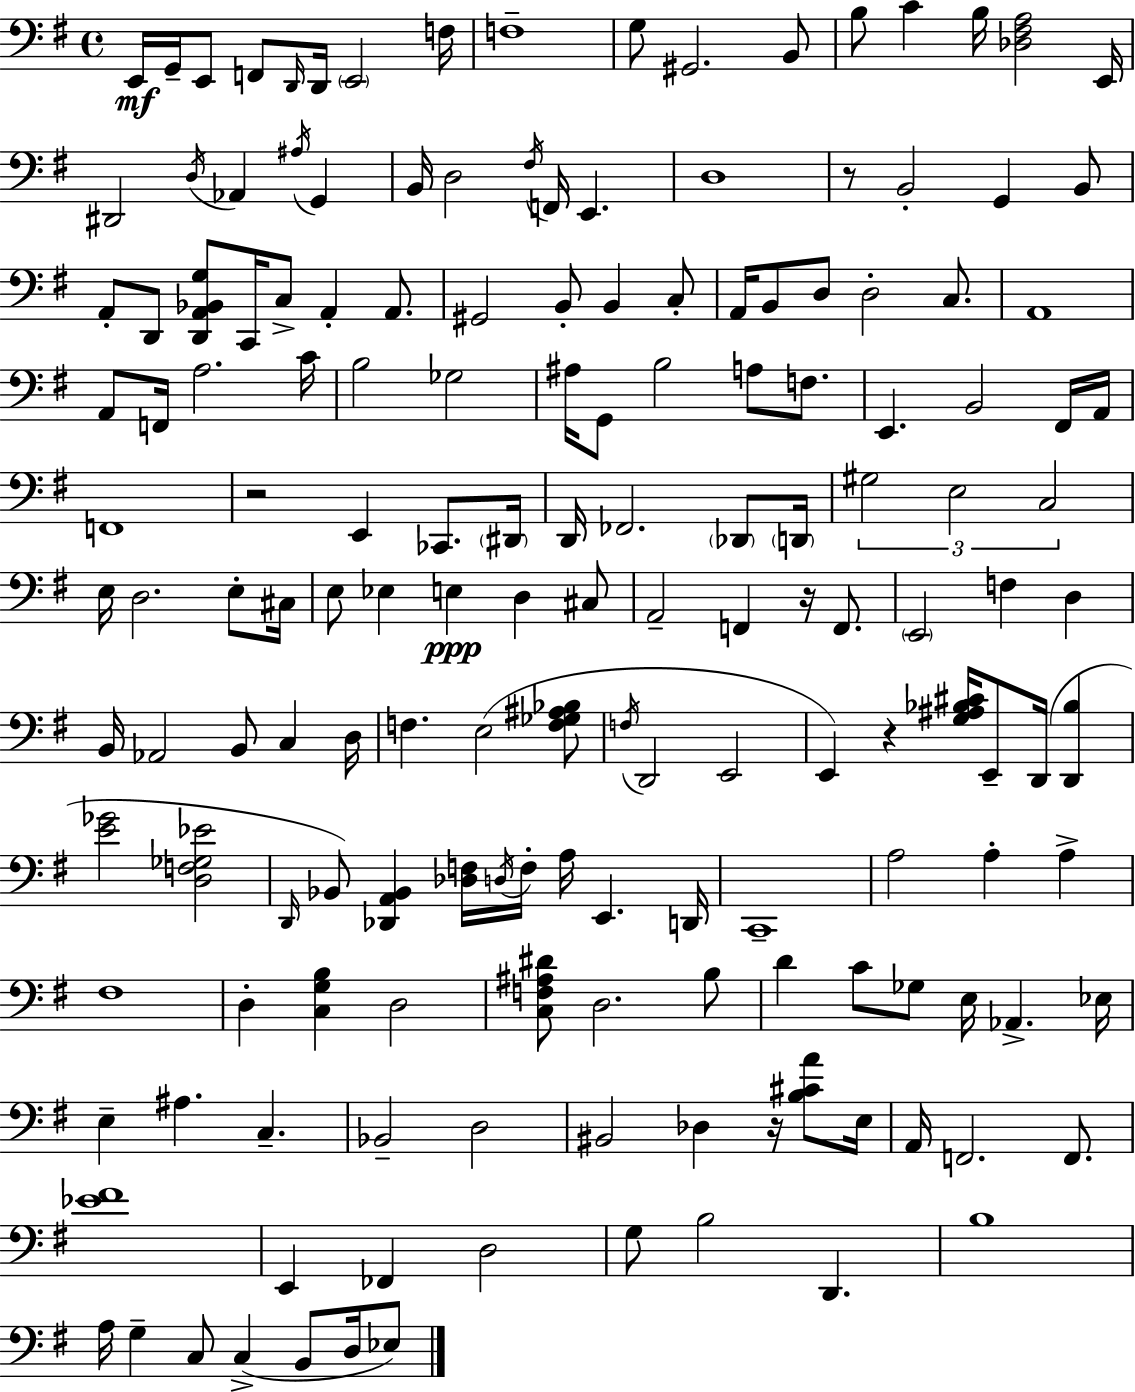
X:1
T:
M:C
L:1/8
K:Em clef=bass
!mf!E,,/2 !tenuto!G,,/2 E,, =F,, {D,,/2} D,,/2 E,,4 =F,/2 | !tenuto!=F,8 | G, ^G,,6 B,, | B, C2 B,/2 [_D,F,A,]4 E,,/2 |
^D,,4 {/=D,/2} _A,,2 {/^A,/2} G,,2 | B,,/2 D,4 {/F,/2} =F,,/2 E,,3 | D,8 | z .B,,4 G,,2 B,, |
.A,, D,, [D,,A,,_B,,G,] C,,/2 !accent!C, .A,,2 A,,3/2 | ^G,,4 .B,, B,,2 .C, | A,,/2 B,, D, .D,4 C,3/2 | A,,8 |
A,, =F,,/2 A,6 C/2 | B,4 _G,4 | ^A,/2 G,, B,4 =A, =F,3/2 | E,,3 B,,4 F,,/2 A,,/2 |
=F,,8 | z4 E,,2 _C,,3/2 ^D,,/2 | D,,/2 _F,,6 _D,, =D,,/2 | (3^G,4 E,4 C,4 |
E,/2 D,6 .E, ^C,/2 | E, _E,2 !ppp!=E,2 D,2 ^C, | !tenuto!A,,4 =F,,2 z/2 =F,,3/2 | E,,4 =F,2 D,2 |
B,,/2 _A,,4 B,, C,2 D,/2 | =F,3 (E,4 [=F,_G,^A,_B,] | {/=F,/2} D,,4 E,,4 | E,,2) z2 [G,^A,_B,^C]/2 !tenuto!E,, (D,,/2 [D,,_B,]2 |
[E_G]4 [D,=F,_G,_E]4 | {D,,/2} _B,,) [_D,,A,,_B,,]2 [_D,=F,]/2 {/=D,/2} .=F,/2 A,/2 E,,3 =D,,/2 | !tenuto!C,,8 | A,4 .A,2 !accent!A,2 |
F,8 | .D,2 [C,G,B,]2 D,4 | [C,=F,^A,^D] =D,6 B, | D2 C _G, E,/2 !accent!_A,,3 _E,/2 |
!tenuto!E,2 ^A,3 !tenuto!C,3 | !tenuto!_B,,4 D,4 | ^B,,4 _D,2 z/2 [=B,^CA] E,/2 | A,,/2 =F,,6 =F,,3/2 |
[_EF]8 | E,,2 _F,,2 D,4 | G, B,4 D,,3 | B,8 |
A,/2 !tenuto!G,2 C, (!accent!C,2 B,, D,/2 _E,) |]